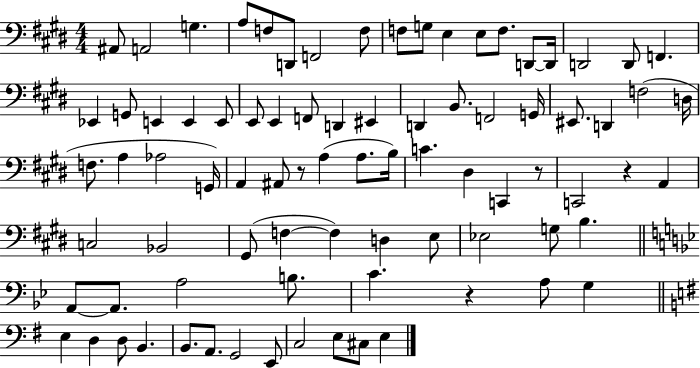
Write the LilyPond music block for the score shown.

{
  \clef bass
  \numericTimeSignature
  \time 4/4
  \key e \major
  ais,8 a,2 g4. | a8 f8 d,8 f,2 f8 | f8 g8 e4 e8 f8. d,8~ d,16 | d,2 d,8 f,4. | \break ees,4 g,8 e,4 e,4 e,8 | e,8 e,4 f,8 d,4 eis,4 | d,4 b,8. f,2 g,16 | eis,8. d,4 f2( d16 | \break f8. a4 aes2 g,16) | a,4 ais,8 r8 a4( a8. b16) | c'4. dis4 c,4 r8 | c,2 r4 a,4 | \break c2 bes,2 | gis,8( f4~ f4) d4 e8 | ees2 g8 b4. | \bar "||" \break \key bes \major a,8~ a,8. a2 b8. | c'4. r4 a8 g4 | \bar "||" \break \key g \major e4 d4 d8 b,4. | b,8. a,8. g,2 e,8 | c2 e8 cis8 e4 | \bar "|."
}